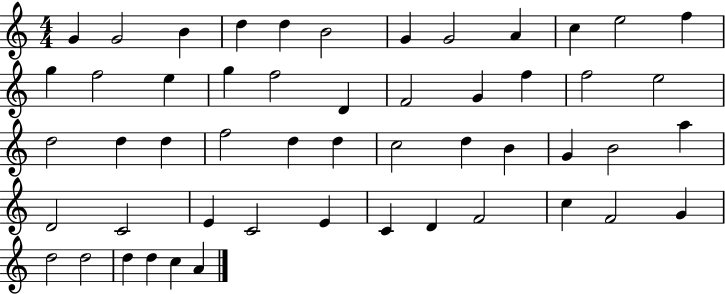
G4/q G4/h B4/q D5/q D5/q B4/h G4/q G4/h A4/q C5/q E5/h F5/q G5/q F5/h E5/q G5/q F5/h D4/q F4/h G4/q F5/q F5/h E5/h D5/h D5/q D5/q F5/h D5/q D5/q C5/h D5/q B4/q G4/q B4/h A5/q D4/h C4/h E4/q C4/h E4/q C4/q D4/q F4/h C5/q F4/h G4/q D5/h D5/h D5/q D5/q C5/q A4/q